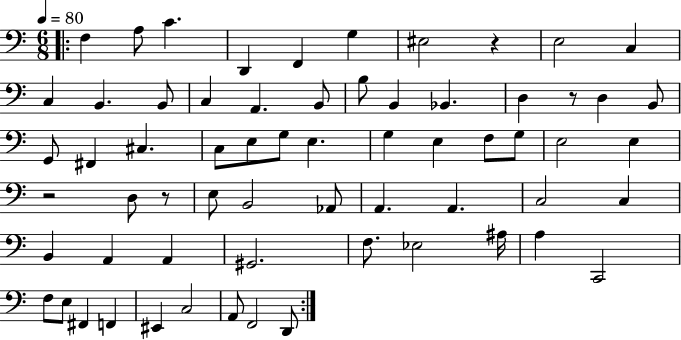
X:1
T:
M:6/8
L:1/8
Q:1/4=80
K:C clef=bass
|: F,2 A, C3 | D,,2 F,,2 G,2 | ^E,4 z2 | E,4 C,2 |
C,2 B,,3 B,, | C,2 A,,3 B,, | B, B,,2 _B,,3 | D,2 z D,2 B,, |
G,, ^F,,2 ^C,3 | C, E, G, E,3 | G,2 E,2 F, G, | E,4 E,2 |
z4 D, z | E, B,,4 _A,, | A,,3 A,,3 | C,4 C,2 |
B,,2 A,,2 A,,2 | ^G,,6 | F,3/2 _E,4 ^A,/2 | A,2 C,,4 |
F, E, ^F,,2 =F,,2 | ^E,,2 C,4 | A,, F,,4 D,, :|